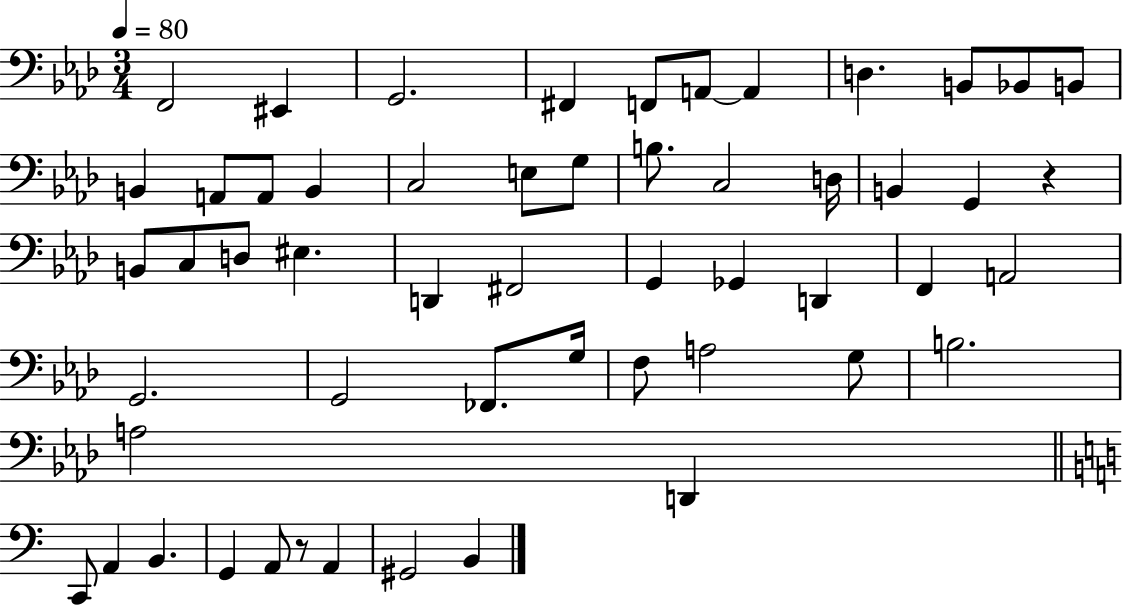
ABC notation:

X:1
T:
M:3/4
L:1/8
Q:1/4=80
K:Ab clef=bass
F,,4 ^E,,2 | G,,6 | ^F,,2 =F,, =A,,- =A,,2 | =D,3 =B,, _B,, =B,, |
=B,,2 =A,, =A,, =B,,2 | C,4 =E, G, | =B,3/2 C,4 =D,/2 | =B,,2 G,,2 z2 |
=B,, C, =D, ^E,3 | =D,,2 ^F,,4 | G,,2 _G,,2 =D,,2 | F,,2 =A,,4 |
G,,6 | G,,4 _F,,3/2 G,/2 | F, =A,4 G, | =B,6 |
=A,4 =D,,2 ||
K:Am clef=bass
C,, A,,2 B,,3 | G,,2 A,, z A,,2 | ^G,,4 B,,2 |]